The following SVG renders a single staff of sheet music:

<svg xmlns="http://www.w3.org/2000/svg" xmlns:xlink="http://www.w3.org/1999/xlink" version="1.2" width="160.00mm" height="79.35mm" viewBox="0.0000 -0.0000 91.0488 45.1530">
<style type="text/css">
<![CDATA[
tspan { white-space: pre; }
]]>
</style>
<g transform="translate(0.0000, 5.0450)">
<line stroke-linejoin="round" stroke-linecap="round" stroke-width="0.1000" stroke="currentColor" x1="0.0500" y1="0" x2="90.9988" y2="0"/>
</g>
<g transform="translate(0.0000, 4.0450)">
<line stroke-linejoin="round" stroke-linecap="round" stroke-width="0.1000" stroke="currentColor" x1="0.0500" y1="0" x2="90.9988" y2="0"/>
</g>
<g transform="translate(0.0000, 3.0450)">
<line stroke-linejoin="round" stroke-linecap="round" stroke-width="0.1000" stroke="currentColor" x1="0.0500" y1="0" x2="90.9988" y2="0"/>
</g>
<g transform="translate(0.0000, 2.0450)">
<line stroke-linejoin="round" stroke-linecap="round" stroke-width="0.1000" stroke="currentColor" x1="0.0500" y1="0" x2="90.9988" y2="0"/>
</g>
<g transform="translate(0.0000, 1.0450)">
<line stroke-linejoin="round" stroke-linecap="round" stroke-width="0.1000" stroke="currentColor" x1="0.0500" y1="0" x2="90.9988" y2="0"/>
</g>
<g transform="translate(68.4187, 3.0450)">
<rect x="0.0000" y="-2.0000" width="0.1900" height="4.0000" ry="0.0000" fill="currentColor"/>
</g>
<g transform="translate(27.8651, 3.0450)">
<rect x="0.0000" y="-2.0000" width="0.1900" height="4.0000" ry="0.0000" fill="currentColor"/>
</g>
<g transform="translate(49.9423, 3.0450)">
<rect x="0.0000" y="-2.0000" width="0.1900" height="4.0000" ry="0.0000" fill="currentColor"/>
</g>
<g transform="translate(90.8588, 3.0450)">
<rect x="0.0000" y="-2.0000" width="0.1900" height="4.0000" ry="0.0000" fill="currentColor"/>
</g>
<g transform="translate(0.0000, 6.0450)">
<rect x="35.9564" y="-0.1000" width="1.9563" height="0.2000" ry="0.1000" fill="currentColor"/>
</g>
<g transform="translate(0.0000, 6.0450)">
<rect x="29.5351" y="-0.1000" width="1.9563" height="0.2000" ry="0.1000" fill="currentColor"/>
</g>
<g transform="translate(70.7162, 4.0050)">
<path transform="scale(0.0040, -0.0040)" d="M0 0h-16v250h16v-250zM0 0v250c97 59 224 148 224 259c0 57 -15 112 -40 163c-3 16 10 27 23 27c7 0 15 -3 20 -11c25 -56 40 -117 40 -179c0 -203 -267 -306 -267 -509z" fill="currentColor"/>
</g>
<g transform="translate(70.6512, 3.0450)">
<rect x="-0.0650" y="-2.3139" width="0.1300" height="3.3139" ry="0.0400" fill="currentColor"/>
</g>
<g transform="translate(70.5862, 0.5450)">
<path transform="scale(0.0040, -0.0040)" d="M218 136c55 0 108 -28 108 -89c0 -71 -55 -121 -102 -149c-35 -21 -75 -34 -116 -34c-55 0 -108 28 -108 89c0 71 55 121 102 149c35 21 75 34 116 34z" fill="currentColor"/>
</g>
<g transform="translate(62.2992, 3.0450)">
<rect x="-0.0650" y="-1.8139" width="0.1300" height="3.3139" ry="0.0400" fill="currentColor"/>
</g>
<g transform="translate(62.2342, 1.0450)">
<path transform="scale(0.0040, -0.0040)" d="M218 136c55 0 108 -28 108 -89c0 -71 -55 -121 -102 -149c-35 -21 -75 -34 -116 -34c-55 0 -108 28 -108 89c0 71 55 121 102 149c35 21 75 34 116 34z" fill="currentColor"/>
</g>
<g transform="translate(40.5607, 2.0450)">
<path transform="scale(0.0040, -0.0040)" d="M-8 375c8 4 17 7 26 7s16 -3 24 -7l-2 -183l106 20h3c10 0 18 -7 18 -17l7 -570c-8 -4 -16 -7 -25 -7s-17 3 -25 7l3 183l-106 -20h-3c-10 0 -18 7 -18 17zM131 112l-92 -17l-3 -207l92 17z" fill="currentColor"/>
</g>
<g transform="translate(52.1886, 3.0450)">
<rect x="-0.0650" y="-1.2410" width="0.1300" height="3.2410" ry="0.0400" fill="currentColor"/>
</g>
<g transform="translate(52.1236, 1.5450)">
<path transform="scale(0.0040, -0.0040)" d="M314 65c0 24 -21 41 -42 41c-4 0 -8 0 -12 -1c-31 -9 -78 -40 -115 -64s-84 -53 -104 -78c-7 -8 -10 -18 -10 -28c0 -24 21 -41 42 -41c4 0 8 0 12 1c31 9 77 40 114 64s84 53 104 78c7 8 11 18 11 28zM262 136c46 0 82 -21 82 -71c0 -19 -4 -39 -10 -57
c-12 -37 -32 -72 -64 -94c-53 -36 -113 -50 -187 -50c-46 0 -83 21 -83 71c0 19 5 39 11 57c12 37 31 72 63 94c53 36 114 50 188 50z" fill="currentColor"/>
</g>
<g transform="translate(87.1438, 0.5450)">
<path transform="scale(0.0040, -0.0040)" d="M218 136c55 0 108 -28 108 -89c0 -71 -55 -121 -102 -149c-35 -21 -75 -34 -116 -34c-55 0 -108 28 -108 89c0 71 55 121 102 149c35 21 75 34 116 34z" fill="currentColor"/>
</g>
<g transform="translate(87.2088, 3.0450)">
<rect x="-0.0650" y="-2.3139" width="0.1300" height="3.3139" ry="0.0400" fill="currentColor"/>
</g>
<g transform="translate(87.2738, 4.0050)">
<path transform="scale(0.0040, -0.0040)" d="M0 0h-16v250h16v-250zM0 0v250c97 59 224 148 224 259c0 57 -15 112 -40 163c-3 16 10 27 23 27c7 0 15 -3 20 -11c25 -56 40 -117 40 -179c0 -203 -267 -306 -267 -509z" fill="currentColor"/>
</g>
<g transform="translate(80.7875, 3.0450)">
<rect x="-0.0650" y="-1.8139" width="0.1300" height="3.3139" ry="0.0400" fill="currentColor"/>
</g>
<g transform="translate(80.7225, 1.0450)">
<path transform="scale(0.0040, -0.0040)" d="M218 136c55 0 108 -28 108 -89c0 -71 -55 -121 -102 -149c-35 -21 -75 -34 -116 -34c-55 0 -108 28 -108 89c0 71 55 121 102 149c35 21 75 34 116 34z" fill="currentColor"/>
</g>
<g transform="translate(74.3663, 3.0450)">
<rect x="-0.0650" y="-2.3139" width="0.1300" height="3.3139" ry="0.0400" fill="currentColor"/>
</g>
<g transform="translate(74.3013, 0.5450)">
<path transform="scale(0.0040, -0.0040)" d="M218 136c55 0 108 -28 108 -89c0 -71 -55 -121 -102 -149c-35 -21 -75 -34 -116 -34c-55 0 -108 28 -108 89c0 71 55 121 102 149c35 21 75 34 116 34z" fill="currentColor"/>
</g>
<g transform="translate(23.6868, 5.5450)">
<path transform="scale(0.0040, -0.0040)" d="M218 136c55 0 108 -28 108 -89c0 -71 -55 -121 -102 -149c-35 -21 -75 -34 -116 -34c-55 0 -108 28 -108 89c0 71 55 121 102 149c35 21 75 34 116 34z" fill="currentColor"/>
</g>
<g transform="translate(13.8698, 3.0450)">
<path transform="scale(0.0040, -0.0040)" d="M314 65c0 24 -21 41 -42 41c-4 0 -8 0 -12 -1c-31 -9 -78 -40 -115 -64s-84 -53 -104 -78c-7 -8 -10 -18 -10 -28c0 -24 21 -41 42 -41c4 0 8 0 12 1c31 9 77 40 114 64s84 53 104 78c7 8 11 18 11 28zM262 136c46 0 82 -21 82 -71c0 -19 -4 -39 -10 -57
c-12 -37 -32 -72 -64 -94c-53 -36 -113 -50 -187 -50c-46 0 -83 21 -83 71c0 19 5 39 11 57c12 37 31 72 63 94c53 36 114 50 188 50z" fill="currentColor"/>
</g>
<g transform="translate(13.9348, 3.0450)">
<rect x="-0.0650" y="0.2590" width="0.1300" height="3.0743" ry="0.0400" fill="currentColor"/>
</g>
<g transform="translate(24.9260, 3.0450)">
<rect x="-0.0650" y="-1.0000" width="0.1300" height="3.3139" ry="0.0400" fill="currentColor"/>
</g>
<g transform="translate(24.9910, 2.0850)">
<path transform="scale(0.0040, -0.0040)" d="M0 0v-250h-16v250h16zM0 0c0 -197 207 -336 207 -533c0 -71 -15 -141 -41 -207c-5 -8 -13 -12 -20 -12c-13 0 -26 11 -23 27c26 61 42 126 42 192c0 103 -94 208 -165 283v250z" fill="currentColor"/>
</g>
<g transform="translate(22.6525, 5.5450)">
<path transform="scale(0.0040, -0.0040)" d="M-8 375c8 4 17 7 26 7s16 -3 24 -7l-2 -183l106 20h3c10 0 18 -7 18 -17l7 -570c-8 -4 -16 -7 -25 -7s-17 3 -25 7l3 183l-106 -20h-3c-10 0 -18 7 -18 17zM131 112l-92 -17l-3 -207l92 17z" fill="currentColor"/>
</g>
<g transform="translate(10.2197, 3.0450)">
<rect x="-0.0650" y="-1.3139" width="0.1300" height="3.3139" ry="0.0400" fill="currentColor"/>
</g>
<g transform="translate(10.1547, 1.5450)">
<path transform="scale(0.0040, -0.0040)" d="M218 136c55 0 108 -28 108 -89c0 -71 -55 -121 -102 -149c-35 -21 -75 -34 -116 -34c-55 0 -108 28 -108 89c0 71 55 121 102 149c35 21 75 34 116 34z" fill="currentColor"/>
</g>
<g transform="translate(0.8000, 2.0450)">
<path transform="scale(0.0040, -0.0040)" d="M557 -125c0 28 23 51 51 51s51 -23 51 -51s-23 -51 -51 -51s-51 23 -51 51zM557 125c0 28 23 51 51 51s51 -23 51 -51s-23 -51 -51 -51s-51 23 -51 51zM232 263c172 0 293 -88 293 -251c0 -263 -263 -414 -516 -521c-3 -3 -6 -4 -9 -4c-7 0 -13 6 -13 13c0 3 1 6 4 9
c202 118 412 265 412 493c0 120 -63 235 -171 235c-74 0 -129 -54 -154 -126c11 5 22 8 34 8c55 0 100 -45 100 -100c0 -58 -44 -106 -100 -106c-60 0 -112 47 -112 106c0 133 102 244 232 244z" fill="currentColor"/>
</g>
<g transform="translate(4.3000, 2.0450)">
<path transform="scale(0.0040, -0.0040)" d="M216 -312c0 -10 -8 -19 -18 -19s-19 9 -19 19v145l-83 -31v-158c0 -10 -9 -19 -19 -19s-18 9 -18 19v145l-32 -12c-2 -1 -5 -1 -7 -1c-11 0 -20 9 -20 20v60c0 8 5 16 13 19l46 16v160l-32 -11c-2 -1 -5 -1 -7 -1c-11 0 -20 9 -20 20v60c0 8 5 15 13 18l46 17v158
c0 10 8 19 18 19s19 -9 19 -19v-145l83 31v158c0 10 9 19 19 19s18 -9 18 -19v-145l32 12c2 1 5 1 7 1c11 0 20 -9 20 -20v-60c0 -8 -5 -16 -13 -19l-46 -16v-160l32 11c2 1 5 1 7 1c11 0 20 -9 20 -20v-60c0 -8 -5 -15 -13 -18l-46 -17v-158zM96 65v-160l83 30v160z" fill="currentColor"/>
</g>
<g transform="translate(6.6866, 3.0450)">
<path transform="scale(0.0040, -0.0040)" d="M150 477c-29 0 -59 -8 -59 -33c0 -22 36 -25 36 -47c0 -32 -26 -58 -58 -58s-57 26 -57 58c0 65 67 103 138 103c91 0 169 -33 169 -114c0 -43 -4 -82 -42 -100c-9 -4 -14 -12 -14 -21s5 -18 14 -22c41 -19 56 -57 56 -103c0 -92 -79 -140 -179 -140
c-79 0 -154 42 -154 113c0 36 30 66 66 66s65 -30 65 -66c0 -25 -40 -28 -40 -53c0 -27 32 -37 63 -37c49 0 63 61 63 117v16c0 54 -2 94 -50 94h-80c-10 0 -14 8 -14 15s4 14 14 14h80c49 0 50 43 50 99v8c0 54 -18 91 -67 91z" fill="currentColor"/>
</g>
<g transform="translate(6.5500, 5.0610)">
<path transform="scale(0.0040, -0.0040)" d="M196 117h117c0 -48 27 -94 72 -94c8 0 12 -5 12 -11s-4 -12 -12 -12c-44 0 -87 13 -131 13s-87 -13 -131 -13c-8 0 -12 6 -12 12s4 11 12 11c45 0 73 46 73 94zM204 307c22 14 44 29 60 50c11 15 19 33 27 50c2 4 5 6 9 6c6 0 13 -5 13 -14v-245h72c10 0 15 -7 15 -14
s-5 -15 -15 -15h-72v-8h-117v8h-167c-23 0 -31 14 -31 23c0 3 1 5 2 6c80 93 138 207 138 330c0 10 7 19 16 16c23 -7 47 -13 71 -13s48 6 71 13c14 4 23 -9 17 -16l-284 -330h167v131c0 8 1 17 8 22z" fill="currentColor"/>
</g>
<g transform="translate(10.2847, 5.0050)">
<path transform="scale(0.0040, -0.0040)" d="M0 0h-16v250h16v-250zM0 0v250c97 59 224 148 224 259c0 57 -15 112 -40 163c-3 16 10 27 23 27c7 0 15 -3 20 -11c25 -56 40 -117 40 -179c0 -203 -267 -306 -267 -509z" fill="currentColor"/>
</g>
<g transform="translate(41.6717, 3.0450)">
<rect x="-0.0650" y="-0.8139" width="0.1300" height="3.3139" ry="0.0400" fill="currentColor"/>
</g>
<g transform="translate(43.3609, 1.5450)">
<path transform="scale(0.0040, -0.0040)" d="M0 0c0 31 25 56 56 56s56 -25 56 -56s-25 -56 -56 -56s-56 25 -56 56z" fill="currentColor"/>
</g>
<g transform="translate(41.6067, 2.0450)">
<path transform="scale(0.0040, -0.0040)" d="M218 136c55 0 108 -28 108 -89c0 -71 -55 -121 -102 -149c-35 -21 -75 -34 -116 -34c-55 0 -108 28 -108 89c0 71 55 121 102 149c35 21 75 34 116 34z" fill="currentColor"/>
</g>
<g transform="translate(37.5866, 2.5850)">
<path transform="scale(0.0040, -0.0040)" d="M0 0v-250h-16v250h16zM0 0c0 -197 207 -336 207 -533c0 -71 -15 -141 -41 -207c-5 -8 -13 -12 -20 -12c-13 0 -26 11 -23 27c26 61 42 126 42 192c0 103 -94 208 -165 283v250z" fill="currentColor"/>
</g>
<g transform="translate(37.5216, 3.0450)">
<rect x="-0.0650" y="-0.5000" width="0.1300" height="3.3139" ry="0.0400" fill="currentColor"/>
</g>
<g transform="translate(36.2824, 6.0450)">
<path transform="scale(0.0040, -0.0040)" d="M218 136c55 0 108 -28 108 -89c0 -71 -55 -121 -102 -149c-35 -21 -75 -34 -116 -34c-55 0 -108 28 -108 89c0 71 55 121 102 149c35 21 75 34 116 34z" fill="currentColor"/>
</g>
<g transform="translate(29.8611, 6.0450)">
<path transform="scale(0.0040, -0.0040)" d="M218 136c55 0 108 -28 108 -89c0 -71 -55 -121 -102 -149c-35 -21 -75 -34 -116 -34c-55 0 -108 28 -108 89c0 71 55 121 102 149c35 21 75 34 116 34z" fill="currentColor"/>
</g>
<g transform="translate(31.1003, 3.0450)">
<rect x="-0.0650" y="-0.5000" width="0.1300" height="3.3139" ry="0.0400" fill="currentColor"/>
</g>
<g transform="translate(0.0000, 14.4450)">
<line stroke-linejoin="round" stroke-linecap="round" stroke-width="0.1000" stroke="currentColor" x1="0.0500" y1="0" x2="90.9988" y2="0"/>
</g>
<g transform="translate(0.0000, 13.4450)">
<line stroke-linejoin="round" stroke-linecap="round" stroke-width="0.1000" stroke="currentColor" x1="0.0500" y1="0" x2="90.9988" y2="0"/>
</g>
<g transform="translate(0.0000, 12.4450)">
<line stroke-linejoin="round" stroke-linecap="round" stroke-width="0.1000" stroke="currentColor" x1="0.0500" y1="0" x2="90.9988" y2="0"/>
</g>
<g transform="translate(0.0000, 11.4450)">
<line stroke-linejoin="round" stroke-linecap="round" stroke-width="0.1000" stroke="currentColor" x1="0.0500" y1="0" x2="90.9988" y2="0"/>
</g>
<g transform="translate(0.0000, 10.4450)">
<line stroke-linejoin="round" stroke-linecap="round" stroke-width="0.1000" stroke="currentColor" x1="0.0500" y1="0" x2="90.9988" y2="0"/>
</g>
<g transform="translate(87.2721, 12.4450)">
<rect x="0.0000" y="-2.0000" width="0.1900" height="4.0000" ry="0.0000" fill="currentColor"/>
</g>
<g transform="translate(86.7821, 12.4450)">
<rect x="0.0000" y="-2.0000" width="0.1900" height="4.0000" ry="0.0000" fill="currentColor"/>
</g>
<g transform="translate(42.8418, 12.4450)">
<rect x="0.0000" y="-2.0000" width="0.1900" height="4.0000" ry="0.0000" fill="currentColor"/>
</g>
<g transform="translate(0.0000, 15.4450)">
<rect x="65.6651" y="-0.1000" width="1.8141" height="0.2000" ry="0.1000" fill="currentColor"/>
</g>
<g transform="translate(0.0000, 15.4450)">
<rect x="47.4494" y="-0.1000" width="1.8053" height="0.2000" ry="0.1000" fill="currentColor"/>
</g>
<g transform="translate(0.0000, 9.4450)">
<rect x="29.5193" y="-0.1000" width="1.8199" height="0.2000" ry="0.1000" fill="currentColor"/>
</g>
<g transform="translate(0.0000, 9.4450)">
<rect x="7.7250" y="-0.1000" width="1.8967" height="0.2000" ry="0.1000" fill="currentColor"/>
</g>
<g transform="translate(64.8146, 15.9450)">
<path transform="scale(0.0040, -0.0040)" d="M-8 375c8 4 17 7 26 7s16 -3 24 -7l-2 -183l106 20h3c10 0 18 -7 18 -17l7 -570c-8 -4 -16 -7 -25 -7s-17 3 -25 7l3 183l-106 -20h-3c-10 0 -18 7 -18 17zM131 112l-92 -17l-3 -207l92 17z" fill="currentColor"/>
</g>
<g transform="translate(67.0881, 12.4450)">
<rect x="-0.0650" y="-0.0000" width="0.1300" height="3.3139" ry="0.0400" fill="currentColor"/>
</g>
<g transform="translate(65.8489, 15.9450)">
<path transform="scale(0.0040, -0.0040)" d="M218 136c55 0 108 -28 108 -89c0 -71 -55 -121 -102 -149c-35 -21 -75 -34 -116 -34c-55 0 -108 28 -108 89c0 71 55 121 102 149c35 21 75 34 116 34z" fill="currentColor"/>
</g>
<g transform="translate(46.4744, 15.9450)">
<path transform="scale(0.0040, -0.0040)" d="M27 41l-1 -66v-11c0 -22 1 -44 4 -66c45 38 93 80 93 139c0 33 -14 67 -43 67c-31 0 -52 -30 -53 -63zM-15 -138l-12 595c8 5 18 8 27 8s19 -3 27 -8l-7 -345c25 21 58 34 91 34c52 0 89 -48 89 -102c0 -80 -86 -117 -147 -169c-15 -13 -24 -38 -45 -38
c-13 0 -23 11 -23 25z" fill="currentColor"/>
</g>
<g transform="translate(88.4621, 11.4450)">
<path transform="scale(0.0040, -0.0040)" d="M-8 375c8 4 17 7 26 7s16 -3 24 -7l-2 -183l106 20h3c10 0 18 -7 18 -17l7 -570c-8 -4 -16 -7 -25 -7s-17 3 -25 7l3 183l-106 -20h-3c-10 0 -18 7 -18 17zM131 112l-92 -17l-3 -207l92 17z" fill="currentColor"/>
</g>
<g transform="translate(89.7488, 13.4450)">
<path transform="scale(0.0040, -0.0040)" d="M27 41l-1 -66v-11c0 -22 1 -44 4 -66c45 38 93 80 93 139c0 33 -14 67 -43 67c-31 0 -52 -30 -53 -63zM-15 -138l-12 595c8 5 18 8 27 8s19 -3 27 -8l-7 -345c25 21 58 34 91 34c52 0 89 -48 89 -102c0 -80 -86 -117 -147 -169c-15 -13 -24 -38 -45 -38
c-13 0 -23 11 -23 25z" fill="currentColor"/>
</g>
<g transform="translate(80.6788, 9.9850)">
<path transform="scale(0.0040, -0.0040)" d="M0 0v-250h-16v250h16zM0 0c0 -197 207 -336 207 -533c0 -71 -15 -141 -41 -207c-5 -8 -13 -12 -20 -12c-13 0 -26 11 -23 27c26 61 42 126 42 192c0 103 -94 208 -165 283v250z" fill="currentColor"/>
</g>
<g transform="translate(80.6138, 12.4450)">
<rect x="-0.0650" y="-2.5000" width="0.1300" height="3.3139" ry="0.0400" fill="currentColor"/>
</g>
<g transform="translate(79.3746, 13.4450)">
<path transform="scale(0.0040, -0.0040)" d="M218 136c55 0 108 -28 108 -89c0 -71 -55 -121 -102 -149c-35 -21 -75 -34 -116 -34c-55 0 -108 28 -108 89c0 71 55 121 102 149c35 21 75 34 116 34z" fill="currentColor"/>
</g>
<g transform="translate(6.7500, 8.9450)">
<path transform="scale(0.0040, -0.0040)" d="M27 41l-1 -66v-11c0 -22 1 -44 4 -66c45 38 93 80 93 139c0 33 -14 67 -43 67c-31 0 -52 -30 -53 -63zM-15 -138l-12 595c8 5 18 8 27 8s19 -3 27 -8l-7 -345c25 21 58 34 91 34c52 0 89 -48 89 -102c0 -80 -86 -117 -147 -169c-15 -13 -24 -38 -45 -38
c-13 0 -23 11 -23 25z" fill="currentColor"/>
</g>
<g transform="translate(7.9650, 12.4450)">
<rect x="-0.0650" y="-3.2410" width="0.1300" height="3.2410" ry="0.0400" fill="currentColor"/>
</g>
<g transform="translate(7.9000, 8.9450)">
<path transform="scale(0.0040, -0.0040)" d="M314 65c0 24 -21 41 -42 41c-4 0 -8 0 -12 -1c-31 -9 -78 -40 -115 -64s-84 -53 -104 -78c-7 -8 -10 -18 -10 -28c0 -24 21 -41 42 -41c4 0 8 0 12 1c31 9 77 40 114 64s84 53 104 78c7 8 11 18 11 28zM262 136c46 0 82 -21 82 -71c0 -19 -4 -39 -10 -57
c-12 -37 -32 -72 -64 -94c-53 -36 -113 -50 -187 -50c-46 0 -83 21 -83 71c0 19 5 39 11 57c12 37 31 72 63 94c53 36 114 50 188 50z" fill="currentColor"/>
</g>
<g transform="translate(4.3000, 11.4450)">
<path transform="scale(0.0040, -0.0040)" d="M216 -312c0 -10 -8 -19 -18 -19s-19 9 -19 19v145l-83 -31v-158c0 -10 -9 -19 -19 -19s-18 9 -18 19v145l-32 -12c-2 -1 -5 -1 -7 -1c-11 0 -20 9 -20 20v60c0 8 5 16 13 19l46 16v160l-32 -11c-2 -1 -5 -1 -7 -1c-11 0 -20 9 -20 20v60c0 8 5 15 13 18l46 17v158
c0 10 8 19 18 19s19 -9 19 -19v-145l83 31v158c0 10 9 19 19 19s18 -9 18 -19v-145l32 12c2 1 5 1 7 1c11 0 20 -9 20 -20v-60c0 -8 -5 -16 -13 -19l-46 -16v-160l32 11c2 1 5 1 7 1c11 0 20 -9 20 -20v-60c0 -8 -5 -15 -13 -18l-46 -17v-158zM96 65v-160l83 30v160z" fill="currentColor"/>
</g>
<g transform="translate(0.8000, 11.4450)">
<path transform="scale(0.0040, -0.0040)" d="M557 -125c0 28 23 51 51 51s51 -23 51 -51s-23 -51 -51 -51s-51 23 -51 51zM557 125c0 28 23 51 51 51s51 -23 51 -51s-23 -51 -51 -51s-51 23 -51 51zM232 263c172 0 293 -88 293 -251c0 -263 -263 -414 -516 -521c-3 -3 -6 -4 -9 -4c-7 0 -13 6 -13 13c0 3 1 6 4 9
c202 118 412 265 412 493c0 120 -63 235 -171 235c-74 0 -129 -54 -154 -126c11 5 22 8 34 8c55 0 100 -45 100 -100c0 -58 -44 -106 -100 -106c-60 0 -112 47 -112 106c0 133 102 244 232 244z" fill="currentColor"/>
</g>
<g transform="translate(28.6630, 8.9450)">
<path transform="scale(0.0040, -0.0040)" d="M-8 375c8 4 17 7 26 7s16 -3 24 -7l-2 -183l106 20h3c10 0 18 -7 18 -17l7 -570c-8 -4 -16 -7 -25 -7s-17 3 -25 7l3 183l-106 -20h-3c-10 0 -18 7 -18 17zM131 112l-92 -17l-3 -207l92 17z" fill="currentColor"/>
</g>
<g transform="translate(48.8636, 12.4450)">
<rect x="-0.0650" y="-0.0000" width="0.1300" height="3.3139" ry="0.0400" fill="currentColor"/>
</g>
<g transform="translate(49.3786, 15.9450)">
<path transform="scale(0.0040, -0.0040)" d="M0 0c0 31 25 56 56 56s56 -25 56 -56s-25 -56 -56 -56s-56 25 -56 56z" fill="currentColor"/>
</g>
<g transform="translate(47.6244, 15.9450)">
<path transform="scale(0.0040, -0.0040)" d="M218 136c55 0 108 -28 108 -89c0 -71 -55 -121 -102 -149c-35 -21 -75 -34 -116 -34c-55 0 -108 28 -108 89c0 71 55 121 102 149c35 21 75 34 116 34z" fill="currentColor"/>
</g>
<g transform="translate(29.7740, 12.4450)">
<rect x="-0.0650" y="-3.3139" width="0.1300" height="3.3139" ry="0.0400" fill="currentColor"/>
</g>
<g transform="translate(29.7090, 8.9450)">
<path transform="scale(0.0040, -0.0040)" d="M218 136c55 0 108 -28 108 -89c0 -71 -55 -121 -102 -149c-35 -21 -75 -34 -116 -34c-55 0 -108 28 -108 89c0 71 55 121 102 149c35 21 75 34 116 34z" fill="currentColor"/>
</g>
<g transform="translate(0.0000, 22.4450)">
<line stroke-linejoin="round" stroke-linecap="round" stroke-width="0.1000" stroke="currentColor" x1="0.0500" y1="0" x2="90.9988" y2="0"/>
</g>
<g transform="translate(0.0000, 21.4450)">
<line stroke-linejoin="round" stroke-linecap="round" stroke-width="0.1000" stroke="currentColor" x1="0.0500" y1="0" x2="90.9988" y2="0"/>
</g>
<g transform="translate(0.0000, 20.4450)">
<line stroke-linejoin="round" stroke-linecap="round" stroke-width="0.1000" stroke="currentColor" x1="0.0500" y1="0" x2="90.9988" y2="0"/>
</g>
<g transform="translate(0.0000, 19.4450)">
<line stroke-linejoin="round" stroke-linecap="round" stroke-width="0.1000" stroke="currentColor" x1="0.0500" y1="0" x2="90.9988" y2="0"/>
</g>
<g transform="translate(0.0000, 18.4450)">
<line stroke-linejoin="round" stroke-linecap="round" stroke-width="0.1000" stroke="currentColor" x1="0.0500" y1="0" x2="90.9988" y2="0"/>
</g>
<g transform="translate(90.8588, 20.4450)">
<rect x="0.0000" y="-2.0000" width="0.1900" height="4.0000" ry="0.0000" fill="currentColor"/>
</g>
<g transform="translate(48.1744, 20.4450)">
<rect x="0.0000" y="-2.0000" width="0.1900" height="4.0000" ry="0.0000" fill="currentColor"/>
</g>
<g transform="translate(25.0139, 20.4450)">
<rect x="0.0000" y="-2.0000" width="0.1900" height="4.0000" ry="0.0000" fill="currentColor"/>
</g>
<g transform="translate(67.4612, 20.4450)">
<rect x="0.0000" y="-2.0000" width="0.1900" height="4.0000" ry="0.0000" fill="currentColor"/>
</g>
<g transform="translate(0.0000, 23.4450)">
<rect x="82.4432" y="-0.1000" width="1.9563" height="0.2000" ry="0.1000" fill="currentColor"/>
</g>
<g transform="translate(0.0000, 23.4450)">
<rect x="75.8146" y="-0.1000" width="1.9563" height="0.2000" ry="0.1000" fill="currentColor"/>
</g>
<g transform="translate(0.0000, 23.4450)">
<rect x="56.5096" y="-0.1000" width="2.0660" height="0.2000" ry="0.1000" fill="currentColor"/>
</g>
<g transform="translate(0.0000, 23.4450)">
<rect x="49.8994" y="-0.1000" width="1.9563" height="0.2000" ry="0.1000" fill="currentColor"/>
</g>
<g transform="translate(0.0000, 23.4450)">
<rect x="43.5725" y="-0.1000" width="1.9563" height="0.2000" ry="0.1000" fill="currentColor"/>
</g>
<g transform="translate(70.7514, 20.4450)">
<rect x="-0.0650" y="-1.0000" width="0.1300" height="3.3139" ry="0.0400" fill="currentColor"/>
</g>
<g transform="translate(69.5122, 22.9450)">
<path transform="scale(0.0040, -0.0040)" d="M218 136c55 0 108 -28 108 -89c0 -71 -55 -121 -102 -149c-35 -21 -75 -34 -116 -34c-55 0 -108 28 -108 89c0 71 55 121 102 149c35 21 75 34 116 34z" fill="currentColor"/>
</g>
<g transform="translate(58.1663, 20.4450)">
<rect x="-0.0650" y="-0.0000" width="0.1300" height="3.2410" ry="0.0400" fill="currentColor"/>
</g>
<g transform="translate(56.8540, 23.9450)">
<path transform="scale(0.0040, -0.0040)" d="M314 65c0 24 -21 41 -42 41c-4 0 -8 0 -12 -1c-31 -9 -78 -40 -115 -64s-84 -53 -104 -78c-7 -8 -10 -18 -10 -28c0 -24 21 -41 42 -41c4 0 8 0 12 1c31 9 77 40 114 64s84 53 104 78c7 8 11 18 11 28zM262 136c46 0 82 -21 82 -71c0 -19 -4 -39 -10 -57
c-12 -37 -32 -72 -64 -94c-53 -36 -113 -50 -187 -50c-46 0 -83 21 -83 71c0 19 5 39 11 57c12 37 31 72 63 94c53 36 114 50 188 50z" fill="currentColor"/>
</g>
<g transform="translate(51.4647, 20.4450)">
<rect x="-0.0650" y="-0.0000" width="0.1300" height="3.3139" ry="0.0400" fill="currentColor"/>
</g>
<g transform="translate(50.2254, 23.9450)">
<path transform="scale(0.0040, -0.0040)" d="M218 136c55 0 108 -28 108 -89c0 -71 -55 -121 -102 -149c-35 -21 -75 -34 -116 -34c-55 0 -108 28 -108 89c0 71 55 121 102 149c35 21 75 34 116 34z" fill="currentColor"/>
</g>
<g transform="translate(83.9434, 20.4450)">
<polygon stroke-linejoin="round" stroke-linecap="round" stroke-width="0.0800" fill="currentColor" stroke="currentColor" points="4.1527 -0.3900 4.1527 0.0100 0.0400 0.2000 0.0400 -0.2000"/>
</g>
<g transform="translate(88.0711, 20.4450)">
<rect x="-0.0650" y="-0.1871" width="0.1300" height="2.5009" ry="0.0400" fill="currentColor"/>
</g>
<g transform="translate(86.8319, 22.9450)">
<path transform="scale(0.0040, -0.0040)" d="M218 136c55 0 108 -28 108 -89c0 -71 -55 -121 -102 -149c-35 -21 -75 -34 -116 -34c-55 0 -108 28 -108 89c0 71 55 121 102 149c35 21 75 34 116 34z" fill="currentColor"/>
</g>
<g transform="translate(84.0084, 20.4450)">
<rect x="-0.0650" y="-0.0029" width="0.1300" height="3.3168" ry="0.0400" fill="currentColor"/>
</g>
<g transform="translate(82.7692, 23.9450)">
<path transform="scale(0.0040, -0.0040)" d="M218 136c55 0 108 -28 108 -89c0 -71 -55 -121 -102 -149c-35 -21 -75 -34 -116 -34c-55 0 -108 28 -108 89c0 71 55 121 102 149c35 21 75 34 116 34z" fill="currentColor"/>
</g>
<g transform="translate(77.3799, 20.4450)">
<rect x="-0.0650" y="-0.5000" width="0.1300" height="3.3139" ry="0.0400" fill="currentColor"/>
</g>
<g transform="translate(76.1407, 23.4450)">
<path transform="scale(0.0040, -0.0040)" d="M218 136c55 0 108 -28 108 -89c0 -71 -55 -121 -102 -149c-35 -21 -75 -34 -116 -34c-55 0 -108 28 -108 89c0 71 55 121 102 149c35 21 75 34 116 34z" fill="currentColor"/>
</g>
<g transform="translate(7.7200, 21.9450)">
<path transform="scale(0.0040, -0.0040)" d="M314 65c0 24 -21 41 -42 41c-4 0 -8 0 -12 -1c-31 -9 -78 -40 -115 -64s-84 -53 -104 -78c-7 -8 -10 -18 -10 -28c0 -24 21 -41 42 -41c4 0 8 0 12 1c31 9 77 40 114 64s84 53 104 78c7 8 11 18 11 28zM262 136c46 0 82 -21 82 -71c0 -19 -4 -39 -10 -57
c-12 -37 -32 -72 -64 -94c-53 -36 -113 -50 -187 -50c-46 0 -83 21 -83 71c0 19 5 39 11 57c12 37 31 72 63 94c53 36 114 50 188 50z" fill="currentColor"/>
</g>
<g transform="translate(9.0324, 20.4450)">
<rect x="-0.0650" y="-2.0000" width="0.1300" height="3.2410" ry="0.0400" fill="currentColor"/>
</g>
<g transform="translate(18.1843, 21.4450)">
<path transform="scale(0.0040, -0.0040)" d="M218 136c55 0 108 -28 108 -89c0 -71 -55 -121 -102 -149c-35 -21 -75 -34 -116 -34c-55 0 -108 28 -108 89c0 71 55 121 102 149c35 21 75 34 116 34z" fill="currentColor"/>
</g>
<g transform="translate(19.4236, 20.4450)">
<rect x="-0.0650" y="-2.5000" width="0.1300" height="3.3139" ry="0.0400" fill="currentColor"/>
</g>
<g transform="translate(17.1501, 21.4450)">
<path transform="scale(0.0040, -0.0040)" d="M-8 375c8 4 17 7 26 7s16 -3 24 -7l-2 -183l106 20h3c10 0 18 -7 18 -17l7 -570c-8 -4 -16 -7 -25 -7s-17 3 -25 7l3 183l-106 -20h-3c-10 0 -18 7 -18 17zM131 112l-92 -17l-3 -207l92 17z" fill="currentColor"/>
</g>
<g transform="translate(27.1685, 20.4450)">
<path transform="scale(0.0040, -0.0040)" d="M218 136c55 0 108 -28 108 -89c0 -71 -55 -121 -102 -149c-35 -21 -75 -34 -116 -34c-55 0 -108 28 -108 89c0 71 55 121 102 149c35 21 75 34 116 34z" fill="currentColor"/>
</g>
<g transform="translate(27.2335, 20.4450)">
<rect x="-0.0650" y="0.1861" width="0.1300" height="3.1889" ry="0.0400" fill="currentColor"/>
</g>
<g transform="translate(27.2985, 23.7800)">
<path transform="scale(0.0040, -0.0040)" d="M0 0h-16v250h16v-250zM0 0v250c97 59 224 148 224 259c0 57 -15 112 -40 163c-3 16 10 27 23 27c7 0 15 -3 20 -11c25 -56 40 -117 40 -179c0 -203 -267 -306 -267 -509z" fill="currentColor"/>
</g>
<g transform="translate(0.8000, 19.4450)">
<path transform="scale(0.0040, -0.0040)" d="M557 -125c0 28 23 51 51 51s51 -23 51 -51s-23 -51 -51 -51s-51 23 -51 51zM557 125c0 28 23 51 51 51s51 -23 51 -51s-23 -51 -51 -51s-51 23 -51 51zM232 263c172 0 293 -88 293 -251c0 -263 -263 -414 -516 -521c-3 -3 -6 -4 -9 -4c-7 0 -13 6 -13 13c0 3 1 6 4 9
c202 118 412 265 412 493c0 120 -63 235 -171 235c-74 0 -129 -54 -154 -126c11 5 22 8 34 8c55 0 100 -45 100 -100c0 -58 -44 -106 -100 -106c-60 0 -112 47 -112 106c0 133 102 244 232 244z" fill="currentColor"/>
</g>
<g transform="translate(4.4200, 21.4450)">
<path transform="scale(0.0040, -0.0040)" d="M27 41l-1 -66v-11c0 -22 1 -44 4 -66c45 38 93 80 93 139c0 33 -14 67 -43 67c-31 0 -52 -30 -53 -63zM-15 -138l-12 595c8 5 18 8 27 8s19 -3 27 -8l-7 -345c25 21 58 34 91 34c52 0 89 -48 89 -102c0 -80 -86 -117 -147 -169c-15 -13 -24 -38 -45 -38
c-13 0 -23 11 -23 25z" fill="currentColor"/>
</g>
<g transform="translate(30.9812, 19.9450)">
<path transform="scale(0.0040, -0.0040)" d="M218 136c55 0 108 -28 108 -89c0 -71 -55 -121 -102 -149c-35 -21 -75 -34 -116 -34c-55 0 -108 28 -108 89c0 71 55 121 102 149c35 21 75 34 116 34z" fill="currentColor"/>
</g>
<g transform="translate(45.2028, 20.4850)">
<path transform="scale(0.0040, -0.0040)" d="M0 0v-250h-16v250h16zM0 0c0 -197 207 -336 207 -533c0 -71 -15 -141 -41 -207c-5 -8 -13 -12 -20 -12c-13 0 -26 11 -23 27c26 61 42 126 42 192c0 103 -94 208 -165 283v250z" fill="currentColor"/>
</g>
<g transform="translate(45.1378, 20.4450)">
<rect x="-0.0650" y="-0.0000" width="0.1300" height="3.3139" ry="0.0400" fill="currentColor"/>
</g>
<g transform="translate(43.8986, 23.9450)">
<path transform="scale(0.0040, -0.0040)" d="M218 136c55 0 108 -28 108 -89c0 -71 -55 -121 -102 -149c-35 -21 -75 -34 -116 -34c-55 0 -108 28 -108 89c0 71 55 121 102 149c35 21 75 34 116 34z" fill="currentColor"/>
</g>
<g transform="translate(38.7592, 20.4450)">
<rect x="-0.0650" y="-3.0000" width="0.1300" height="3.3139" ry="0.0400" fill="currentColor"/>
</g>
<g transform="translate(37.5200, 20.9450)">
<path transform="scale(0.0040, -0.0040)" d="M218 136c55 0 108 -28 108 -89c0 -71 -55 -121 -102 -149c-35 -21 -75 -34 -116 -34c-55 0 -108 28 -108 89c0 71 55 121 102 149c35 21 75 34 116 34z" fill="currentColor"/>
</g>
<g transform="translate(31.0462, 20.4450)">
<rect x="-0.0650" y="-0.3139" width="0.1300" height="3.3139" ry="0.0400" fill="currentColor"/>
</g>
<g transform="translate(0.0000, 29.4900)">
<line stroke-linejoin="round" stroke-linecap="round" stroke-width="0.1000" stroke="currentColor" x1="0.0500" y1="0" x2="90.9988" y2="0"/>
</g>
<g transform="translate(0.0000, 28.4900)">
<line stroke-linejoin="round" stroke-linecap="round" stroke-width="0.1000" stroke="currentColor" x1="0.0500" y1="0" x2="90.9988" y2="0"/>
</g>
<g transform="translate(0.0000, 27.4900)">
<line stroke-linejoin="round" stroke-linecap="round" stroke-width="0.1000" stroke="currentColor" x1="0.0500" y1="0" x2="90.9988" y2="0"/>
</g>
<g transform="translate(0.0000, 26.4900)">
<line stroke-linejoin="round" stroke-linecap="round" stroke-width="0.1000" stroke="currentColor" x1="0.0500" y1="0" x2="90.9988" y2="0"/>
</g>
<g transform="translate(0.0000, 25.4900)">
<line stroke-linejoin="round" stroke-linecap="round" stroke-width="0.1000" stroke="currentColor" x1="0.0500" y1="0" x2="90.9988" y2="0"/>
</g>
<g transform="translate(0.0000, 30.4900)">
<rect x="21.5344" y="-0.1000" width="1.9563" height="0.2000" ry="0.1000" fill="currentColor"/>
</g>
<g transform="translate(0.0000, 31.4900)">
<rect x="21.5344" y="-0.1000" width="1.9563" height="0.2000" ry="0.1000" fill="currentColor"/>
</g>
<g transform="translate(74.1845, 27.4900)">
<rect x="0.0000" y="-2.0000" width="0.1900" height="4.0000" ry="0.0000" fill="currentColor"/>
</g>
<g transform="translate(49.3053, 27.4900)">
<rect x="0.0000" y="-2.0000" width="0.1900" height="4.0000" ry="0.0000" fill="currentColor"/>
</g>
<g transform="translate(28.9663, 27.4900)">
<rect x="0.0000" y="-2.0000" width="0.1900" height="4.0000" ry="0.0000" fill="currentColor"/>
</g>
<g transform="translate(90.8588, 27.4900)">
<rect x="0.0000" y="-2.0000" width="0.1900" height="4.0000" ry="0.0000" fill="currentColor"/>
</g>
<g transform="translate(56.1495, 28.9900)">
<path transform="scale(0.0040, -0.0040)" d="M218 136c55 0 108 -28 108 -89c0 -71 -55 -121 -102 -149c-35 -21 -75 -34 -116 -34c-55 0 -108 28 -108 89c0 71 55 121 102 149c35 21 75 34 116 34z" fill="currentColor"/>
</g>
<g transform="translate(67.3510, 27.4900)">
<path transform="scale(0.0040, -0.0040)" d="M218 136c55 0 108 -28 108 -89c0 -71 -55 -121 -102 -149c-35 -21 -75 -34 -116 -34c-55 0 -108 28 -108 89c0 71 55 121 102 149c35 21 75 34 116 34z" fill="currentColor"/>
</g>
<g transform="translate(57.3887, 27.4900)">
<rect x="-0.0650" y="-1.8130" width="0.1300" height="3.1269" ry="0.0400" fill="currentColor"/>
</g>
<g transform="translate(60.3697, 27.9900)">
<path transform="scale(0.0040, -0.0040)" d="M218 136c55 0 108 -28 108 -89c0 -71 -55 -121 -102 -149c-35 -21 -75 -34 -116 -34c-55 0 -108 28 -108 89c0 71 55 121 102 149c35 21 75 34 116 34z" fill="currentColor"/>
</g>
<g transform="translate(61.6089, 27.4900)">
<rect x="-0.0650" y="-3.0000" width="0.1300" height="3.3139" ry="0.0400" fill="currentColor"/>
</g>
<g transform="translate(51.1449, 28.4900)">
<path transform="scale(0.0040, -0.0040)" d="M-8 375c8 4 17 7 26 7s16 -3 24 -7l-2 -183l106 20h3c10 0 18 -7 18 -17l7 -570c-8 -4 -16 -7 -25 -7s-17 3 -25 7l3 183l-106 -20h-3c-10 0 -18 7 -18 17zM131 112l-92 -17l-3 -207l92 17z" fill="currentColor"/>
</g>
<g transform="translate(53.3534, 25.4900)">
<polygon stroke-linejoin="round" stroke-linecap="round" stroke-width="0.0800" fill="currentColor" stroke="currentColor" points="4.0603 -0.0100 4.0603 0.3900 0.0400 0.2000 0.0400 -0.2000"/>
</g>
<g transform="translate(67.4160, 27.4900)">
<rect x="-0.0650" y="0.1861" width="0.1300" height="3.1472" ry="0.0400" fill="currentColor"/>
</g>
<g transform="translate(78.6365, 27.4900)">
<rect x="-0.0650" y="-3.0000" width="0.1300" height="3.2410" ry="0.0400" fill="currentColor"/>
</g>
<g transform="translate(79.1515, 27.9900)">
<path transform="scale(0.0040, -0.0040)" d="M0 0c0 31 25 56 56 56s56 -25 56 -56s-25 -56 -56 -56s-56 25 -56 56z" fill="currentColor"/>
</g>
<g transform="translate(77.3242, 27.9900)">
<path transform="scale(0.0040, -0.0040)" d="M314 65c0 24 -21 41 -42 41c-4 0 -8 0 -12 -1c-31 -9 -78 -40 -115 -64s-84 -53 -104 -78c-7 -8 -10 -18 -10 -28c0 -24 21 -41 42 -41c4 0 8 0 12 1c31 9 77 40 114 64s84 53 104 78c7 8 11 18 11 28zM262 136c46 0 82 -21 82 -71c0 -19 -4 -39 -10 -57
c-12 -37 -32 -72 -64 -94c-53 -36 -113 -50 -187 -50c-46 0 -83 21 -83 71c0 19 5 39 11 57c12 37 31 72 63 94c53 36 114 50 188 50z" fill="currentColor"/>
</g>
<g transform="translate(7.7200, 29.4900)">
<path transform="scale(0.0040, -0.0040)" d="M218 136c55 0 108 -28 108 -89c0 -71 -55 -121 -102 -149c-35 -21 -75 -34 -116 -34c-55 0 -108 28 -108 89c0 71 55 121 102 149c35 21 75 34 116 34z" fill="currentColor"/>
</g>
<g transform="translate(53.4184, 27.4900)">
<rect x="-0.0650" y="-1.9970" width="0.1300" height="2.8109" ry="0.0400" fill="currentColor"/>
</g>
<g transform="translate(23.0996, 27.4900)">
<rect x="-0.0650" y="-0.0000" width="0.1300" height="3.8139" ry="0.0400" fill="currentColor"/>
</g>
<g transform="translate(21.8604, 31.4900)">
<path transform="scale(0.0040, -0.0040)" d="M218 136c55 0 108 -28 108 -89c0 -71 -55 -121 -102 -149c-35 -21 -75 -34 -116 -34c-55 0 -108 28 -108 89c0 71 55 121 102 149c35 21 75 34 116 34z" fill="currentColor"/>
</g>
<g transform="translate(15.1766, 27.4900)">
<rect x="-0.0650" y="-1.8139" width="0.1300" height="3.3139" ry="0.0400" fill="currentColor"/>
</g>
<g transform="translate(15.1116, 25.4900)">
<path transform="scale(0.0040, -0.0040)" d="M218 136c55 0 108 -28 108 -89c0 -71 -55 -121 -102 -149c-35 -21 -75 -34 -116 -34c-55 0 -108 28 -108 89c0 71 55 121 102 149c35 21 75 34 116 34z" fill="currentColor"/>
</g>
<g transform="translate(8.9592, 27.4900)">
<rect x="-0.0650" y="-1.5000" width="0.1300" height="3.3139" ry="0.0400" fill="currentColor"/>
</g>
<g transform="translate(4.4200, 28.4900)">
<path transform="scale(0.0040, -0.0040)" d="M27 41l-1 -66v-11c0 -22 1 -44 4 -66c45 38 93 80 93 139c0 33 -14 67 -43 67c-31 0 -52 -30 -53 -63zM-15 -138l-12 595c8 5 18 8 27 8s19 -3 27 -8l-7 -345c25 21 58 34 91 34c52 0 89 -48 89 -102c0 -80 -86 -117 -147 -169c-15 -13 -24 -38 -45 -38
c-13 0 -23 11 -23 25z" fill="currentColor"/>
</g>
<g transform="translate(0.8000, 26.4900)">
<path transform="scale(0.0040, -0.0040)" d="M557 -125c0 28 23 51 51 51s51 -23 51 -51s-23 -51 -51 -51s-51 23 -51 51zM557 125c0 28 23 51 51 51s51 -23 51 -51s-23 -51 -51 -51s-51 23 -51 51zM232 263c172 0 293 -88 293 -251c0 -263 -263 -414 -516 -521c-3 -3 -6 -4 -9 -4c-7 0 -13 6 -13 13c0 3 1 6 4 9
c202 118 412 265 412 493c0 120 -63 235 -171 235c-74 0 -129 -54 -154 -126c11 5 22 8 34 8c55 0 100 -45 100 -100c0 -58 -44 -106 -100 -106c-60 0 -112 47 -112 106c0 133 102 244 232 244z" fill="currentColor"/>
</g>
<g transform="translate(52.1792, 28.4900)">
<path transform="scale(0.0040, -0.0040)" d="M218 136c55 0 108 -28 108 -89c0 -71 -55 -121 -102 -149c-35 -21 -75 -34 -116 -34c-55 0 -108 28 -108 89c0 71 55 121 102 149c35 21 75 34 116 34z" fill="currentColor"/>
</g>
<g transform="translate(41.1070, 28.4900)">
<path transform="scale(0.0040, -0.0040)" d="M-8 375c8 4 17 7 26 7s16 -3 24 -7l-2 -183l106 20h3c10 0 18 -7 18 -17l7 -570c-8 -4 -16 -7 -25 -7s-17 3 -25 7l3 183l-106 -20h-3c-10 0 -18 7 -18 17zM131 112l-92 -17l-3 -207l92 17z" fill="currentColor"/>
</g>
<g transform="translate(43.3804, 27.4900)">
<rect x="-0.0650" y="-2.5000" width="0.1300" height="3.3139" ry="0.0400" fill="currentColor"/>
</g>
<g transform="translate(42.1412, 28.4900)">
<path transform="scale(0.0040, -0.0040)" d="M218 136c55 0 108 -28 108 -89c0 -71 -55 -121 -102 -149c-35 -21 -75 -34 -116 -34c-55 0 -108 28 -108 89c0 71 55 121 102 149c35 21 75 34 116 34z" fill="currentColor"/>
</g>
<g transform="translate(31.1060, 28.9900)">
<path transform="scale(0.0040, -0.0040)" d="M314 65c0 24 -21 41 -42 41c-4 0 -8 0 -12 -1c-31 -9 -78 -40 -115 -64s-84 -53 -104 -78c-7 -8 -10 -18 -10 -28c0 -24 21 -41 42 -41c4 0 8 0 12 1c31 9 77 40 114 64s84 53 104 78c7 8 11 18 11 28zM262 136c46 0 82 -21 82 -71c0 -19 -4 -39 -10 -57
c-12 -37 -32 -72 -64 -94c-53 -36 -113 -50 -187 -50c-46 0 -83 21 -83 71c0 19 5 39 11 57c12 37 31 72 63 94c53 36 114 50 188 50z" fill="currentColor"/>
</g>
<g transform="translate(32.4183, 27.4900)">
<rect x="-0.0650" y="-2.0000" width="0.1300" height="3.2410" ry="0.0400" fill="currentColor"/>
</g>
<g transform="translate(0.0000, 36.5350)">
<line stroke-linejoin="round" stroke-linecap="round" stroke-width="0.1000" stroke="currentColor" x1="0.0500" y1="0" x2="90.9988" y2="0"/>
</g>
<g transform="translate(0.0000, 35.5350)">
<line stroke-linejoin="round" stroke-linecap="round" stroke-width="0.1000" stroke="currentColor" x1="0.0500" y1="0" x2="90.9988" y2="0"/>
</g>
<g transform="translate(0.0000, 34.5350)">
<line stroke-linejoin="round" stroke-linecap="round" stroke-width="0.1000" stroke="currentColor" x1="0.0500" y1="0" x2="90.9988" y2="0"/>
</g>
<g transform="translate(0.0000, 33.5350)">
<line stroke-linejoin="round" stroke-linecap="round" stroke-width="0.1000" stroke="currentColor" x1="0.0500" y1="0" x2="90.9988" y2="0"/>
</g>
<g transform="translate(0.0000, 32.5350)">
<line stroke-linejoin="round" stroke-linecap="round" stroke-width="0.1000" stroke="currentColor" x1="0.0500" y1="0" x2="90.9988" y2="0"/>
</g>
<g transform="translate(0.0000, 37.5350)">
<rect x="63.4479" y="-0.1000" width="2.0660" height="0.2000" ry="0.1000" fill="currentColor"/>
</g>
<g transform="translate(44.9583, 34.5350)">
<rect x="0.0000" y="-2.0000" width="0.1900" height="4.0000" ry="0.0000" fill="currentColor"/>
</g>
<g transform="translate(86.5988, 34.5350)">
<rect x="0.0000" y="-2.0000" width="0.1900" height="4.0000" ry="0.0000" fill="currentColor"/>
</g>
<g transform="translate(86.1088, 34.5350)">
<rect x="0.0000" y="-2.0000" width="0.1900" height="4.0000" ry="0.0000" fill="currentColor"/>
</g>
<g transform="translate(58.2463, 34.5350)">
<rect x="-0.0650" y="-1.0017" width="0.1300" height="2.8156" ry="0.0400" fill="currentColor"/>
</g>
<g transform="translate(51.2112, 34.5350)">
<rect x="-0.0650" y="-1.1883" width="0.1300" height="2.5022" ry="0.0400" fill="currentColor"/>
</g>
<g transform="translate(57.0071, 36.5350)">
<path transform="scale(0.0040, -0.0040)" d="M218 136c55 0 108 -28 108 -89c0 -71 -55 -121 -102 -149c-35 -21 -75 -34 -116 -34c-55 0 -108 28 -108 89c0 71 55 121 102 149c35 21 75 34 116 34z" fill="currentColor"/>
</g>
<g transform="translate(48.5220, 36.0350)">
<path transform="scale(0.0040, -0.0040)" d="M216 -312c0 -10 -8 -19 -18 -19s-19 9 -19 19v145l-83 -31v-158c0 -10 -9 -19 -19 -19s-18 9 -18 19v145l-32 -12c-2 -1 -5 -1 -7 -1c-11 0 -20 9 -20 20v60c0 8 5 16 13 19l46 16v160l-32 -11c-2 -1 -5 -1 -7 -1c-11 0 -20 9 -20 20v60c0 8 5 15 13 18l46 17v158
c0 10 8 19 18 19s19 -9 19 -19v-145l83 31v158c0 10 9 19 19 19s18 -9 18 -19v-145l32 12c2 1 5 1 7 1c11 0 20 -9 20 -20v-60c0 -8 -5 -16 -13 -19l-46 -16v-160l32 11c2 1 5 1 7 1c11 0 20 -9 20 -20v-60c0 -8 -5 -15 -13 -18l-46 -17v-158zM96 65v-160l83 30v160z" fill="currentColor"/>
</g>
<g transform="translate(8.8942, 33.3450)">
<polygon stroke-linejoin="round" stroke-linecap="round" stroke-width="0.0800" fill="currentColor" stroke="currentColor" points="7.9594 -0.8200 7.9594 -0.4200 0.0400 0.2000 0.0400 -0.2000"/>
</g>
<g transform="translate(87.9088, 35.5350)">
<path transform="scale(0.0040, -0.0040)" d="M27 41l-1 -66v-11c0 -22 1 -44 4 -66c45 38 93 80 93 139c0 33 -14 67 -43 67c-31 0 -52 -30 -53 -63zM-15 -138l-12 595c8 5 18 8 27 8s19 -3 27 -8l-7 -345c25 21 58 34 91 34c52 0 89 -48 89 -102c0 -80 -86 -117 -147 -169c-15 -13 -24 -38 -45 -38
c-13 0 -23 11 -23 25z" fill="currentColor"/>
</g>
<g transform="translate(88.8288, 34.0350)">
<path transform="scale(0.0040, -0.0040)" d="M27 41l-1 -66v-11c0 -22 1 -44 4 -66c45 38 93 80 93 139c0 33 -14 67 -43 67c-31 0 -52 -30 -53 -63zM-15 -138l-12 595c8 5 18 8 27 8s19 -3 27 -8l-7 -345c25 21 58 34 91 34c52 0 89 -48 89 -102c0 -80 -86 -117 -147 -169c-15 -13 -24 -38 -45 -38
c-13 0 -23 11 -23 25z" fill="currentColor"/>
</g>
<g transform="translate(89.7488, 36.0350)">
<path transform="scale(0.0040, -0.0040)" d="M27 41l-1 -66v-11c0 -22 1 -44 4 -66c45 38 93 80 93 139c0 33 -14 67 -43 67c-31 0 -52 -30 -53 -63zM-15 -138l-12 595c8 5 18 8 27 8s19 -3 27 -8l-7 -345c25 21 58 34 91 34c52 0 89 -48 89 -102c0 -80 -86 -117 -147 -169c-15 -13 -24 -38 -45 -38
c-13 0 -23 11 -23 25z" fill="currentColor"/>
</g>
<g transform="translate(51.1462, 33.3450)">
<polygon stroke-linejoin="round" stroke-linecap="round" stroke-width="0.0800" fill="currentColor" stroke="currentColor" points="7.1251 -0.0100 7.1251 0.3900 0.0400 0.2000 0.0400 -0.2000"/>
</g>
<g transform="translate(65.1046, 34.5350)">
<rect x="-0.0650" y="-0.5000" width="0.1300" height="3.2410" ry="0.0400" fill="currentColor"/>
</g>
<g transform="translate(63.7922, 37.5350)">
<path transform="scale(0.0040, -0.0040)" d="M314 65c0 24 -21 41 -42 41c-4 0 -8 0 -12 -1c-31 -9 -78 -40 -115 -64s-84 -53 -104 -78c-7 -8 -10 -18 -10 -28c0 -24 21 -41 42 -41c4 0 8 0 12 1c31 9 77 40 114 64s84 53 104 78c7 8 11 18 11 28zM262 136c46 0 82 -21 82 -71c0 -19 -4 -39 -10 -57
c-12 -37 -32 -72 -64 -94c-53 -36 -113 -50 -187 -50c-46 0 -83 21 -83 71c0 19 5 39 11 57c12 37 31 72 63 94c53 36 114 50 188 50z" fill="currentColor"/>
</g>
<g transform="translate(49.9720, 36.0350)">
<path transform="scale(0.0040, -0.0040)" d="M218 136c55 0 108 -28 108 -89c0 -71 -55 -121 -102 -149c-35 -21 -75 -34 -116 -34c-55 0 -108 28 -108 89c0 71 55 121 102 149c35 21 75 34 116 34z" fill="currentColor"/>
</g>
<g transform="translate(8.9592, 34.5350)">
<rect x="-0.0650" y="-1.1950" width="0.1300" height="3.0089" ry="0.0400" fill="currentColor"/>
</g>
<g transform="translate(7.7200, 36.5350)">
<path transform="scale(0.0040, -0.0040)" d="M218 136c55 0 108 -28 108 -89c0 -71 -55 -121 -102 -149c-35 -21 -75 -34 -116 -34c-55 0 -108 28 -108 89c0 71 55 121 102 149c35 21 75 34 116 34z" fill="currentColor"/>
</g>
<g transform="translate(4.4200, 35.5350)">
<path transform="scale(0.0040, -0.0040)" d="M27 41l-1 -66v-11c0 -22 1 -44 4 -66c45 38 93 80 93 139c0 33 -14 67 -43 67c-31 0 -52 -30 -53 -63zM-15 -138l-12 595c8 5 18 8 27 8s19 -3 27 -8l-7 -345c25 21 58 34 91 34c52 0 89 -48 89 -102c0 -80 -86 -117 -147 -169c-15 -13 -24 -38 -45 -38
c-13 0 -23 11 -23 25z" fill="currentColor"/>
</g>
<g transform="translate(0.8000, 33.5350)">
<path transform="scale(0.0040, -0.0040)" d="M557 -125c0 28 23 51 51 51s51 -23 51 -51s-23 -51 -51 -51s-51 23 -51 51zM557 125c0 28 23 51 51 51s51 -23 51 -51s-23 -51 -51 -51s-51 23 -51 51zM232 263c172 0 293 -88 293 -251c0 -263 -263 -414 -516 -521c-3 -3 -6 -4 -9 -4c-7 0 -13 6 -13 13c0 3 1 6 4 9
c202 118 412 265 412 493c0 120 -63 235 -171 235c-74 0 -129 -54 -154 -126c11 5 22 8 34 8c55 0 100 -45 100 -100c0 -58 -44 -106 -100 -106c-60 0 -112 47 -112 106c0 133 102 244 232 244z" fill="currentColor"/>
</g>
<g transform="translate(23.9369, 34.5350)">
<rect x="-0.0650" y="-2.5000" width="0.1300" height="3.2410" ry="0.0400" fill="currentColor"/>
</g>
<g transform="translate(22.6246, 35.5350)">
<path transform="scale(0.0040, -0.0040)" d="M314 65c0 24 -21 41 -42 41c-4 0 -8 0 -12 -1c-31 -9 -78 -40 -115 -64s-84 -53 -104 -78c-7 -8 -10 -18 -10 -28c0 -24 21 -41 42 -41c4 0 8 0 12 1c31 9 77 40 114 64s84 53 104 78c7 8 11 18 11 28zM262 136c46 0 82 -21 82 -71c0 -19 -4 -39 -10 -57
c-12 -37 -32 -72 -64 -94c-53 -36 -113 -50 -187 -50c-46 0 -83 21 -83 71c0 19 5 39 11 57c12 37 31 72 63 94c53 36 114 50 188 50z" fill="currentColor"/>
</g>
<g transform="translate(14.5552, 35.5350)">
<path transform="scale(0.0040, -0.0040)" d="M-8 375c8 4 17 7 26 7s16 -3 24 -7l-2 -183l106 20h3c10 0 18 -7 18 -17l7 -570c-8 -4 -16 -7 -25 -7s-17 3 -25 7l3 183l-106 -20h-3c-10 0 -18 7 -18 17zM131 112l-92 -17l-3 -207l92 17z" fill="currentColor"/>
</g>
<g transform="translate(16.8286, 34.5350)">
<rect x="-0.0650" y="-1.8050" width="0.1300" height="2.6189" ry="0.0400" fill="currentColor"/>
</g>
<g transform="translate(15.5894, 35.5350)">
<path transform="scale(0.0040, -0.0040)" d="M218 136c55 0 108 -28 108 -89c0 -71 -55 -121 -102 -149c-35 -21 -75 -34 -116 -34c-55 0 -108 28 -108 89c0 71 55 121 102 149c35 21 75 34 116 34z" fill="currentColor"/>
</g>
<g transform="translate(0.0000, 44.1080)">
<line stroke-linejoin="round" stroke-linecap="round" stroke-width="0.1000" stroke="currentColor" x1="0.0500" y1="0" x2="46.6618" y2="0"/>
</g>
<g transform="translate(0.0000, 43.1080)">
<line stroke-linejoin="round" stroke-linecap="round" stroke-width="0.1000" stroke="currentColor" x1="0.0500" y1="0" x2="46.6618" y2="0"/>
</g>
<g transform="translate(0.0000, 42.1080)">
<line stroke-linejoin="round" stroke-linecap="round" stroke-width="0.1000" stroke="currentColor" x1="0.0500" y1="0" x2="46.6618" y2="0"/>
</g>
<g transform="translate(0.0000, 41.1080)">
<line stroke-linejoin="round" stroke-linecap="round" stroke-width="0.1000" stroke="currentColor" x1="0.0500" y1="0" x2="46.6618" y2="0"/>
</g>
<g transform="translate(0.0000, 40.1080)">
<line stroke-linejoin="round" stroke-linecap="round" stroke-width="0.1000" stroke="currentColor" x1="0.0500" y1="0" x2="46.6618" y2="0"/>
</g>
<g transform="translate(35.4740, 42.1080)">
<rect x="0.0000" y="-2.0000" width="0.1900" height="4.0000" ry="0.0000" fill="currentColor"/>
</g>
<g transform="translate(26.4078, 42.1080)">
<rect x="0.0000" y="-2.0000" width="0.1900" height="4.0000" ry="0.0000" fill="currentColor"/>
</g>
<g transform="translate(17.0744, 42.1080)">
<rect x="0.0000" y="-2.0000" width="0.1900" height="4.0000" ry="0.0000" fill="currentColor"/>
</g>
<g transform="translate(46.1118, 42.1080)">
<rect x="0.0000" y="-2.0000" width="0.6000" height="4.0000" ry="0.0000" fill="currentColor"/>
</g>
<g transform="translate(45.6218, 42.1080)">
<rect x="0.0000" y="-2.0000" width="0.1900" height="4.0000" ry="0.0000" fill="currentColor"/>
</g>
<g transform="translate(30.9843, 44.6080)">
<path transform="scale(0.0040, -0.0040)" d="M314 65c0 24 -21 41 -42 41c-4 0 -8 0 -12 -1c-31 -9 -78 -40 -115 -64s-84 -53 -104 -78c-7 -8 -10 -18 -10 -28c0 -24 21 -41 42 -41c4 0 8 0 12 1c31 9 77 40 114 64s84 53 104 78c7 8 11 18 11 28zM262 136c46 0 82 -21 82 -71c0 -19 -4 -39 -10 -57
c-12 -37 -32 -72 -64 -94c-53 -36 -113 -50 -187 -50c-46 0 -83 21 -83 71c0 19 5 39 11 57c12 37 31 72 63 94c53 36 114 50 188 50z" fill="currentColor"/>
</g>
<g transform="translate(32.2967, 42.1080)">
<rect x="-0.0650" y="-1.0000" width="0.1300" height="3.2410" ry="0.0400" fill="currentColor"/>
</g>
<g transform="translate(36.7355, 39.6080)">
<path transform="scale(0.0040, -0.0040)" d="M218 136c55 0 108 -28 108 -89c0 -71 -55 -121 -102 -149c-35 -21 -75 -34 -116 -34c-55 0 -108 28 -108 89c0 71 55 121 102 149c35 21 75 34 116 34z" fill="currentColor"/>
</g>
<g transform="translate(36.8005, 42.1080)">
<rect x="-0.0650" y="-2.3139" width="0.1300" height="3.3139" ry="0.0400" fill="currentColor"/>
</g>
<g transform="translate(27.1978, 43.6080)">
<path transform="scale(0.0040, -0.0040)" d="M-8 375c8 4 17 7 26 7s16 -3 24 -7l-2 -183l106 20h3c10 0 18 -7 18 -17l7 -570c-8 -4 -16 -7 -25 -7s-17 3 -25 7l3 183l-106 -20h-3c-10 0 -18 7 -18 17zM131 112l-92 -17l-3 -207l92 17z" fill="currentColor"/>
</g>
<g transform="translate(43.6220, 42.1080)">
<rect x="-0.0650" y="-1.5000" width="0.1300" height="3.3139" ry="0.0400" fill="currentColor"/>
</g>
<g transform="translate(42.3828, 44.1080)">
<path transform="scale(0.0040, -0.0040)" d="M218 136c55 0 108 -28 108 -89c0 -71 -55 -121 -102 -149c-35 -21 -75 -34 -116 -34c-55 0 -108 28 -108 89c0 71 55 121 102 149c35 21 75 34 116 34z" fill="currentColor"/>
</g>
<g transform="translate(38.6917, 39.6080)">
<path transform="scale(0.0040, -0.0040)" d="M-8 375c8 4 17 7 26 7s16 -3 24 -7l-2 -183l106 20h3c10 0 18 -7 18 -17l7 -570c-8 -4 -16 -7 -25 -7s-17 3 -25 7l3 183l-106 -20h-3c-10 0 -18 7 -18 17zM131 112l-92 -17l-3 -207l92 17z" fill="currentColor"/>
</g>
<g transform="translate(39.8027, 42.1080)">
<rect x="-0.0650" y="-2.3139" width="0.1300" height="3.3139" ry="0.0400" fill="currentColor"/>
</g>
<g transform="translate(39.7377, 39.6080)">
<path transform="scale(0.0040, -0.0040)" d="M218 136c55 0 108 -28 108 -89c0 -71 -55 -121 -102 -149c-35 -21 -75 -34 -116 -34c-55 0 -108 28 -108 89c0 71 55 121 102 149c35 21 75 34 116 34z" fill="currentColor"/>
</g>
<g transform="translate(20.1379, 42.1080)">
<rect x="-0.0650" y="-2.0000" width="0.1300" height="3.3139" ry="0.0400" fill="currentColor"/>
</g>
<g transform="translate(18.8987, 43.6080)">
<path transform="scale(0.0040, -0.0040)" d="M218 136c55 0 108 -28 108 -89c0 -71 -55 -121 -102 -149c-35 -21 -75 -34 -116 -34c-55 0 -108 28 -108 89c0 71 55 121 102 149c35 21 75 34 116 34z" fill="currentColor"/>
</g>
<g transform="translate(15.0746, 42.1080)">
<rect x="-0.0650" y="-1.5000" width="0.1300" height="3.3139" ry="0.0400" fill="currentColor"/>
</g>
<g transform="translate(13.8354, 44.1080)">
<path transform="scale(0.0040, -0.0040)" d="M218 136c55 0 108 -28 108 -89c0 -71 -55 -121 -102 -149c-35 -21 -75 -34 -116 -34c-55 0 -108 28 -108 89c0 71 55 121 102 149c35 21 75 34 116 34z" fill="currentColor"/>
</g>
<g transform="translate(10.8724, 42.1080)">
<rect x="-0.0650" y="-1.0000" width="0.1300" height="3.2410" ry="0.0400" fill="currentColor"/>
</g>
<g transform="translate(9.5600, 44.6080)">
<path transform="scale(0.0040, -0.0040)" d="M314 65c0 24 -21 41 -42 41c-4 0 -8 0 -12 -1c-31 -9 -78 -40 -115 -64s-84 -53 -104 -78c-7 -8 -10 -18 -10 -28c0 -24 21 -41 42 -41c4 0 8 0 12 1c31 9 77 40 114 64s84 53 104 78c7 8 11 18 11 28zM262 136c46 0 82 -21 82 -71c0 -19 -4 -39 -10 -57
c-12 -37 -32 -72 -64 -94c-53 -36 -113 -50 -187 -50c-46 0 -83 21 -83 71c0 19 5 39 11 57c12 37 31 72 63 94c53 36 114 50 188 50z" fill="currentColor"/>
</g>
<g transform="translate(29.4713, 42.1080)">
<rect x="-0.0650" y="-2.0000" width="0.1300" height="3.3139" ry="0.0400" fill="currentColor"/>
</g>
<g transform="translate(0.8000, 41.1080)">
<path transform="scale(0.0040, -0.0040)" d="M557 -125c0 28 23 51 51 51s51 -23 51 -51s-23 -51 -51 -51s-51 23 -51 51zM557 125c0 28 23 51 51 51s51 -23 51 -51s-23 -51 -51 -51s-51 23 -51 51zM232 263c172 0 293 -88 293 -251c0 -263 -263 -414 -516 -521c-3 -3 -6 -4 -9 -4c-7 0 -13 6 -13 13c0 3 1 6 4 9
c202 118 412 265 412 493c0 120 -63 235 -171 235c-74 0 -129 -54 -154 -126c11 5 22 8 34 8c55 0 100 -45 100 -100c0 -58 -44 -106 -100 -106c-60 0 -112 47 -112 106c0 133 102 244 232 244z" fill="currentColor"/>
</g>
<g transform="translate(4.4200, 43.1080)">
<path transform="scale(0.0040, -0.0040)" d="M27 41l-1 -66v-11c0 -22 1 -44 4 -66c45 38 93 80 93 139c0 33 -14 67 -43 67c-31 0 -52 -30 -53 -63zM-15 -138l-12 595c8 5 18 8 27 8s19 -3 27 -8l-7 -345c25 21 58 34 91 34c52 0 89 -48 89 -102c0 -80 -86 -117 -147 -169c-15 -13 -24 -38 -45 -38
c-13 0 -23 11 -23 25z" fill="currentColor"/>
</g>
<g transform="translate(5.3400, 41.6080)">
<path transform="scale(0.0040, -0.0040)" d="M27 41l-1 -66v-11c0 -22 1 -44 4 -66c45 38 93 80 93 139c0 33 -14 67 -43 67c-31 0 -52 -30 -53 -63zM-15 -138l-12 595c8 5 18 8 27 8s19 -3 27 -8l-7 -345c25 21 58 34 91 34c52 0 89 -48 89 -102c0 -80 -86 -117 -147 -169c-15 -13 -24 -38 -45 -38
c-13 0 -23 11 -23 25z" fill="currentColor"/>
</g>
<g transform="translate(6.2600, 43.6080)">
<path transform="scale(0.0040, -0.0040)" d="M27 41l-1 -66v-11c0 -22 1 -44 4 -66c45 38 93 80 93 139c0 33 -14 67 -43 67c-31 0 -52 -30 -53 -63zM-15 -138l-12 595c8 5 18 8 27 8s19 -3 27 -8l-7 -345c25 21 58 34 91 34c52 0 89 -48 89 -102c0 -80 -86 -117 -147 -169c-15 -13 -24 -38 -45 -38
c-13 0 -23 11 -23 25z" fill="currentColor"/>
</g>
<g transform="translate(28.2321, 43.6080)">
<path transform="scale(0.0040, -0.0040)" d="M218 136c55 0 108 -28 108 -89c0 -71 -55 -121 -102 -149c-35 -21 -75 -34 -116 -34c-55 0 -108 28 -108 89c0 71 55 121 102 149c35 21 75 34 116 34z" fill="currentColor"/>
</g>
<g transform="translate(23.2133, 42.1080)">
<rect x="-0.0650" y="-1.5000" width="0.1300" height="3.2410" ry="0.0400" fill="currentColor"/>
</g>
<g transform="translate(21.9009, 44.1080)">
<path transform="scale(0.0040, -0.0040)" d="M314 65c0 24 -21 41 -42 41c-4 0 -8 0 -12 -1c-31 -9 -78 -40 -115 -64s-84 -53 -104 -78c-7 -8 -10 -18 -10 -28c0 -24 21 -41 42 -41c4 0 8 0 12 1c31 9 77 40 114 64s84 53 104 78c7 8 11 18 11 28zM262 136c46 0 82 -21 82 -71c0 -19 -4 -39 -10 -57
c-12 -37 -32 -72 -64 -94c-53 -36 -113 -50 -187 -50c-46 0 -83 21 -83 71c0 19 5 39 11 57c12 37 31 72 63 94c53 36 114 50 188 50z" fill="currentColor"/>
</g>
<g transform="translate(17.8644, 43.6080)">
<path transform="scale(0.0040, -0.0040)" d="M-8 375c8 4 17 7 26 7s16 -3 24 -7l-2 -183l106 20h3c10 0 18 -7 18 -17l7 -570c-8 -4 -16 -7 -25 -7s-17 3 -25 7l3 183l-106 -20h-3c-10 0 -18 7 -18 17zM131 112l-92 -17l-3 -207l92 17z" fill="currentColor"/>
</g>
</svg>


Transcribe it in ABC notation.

X:1
T:
M:3/4
L:1/8
K:G clef=bass
G, D,4 =F,, | E,,2 E,, =F,3 | G,4 A,2 | B, B,2 A,2 B, |
_D4 =D2 | _D,,3 =D,,2 B,, ||
K:F clef=bass
A,,4 =B,,2 | D, E,2 C,2 D,, | D,,2 D,,4 | F,,2 E,,2 D,, F,, |
G,,2 A,2 C,,2 | A,,4 =B,,2 | =B,, A,, C,2 D,2 | C,6 |
G,, =B,, =B,,4 | ^A,, G,, E,,4 ||
K:Eb clef=bass
F,,4 G,,2 | =A,,2 G,,4 | =A,,2 F,,4 | B,2 =B,2 G,,2 |]